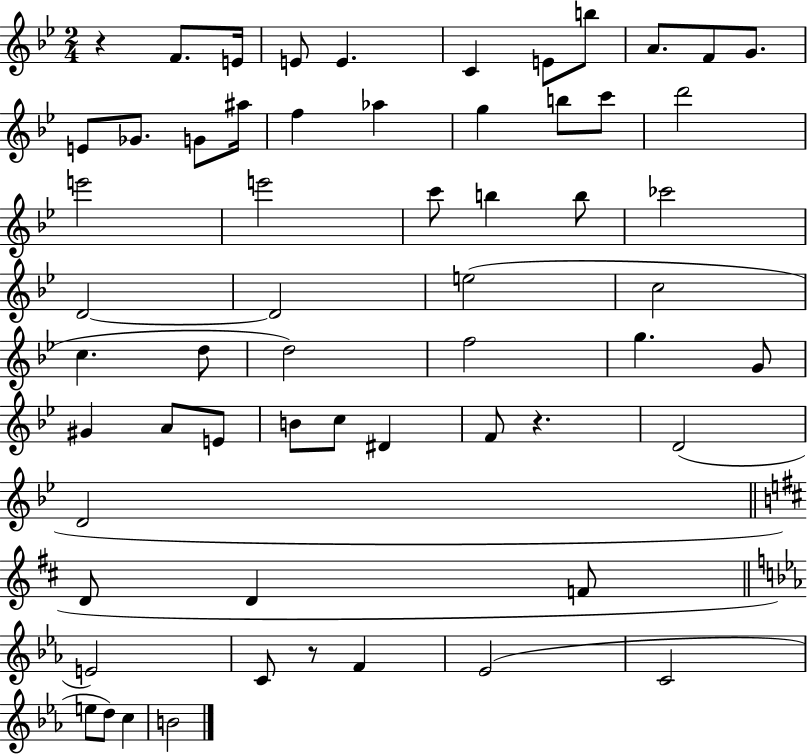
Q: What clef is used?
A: treble